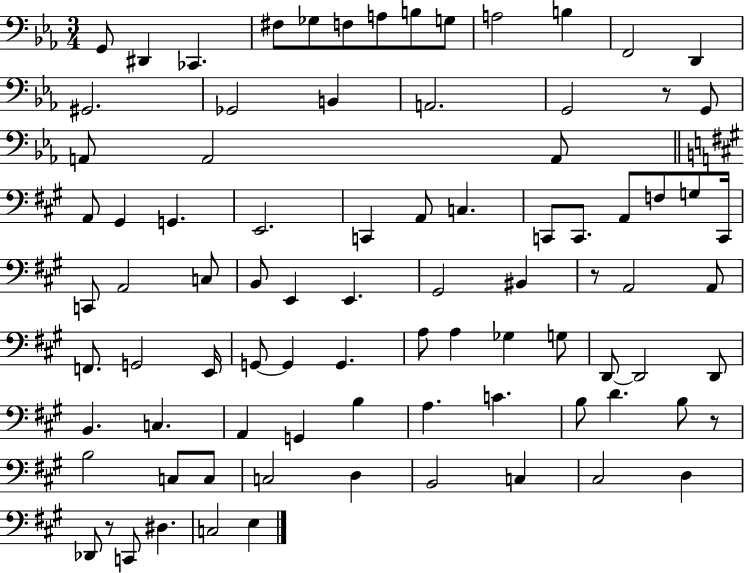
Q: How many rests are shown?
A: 4